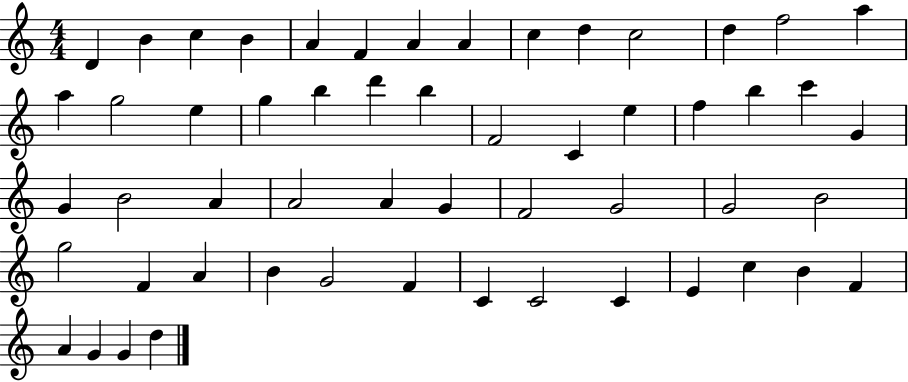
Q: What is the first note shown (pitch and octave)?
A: D4